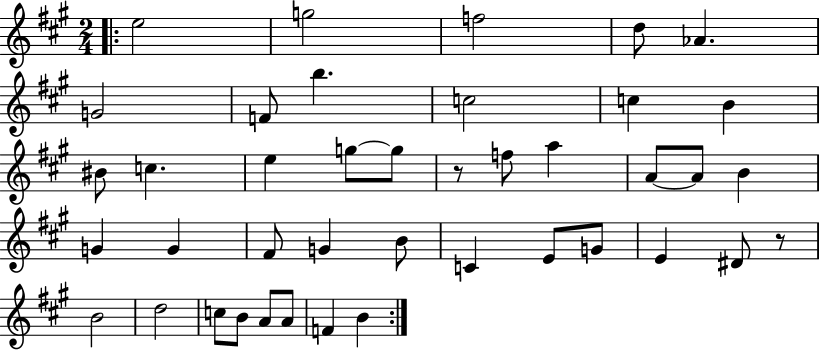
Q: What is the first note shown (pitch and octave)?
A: E5